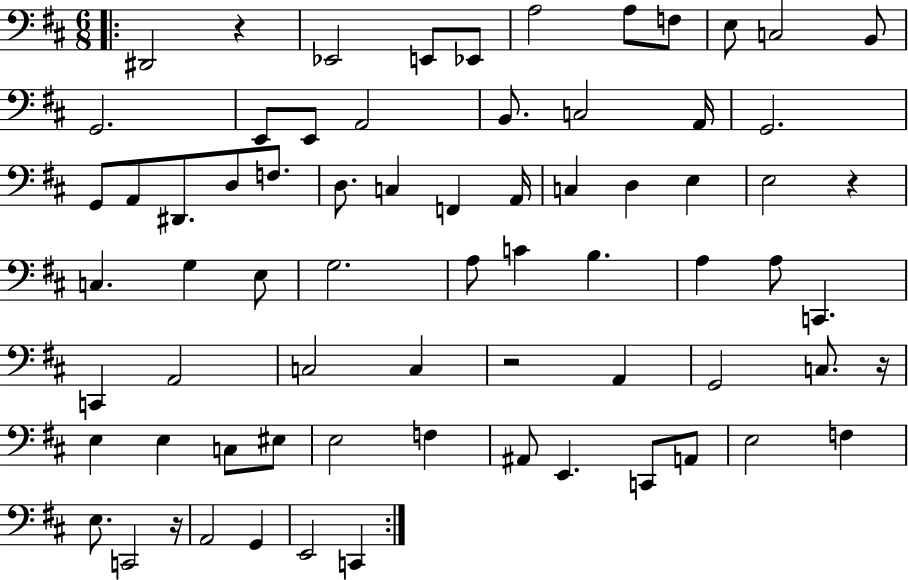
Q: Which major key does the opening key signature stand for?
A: D major